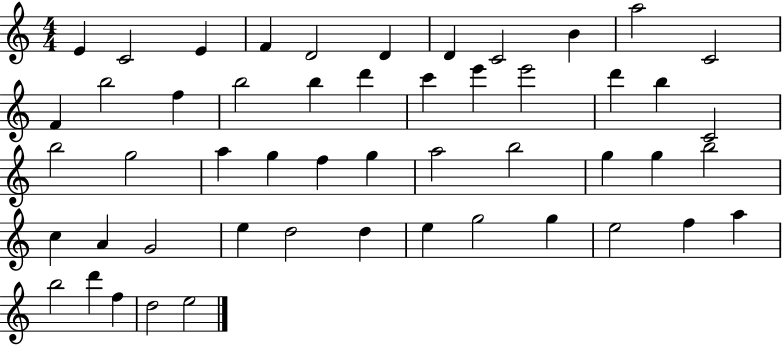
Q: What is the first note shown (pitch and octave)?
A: E4